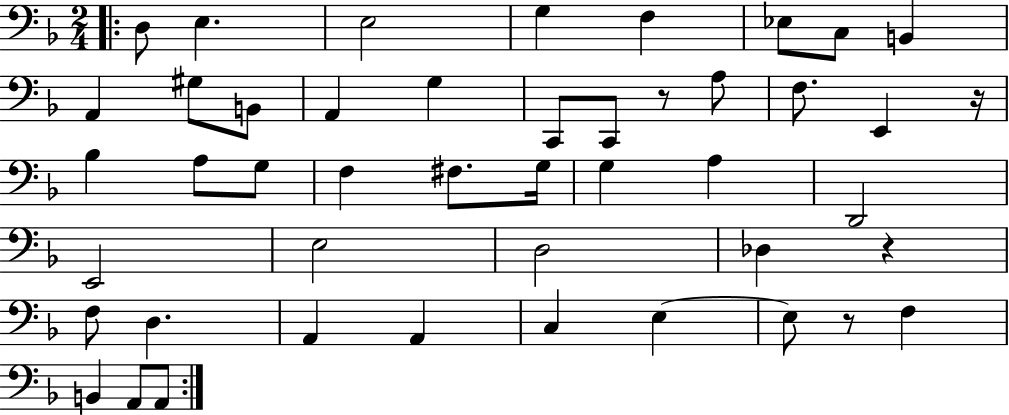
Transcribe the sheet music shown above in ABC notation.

X:1
T:
M:2/4
L:1/8
K:F clef=bass
|: D, E,3 | E,4 | G,2 F,2 | _E, C, =B,,2 |
A,,2 ^G, =B,, | A,,2 G,2 | C,, C,, z A, | F,3/2 E,,2 z/2 |
B,2 A, G, | F,2 ^F,3/2 G,/2 | G,2 A,2 | D,,4 |
E,,4 | E,4 | D,4 | _D,2 z2 |
F, D,3 | A,,2 A,,2 | C,2 E,2- | E, z F,2 |
=B,,2 A,, A,, :|